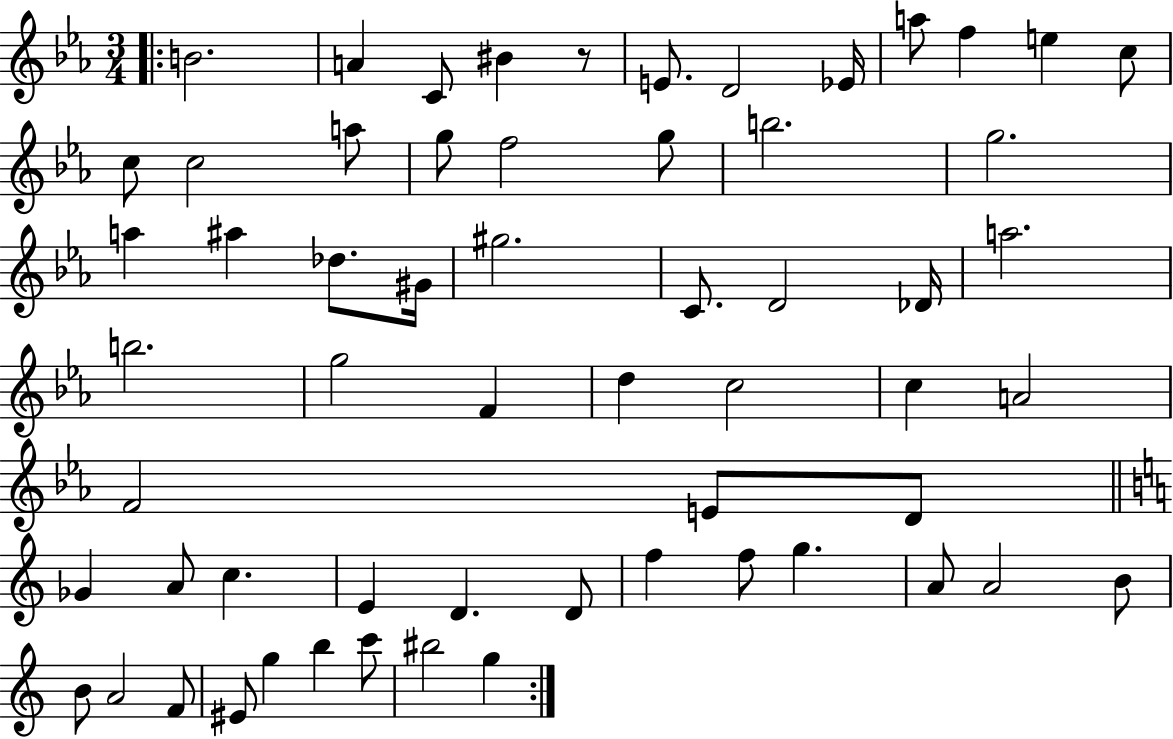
B4/h. A4/q C4/e B#4/q R/e E4/e. D4/h Eb4/s A5/e F5/q E5/q C5/e C5/e C5/h A5/e G5/e F5/h G5/e B5/h. G5/h. A5/q A#5/q Db5/e. G#4/s G#5/h. C4/e. D4/h Db4/s A5/h. B5/h. G5/h F4/q D5/q C5/h C5/q A4/h F4/h E4/e D4/e Gb4/q A4/e C5/q. E4/q D4/q. D4/e F5/q F5/e G5/q. A4/e A4/h B4/e B4/e A4/h F4/e E#4/e G5/q B5/q C6/e B#5/h G5/q